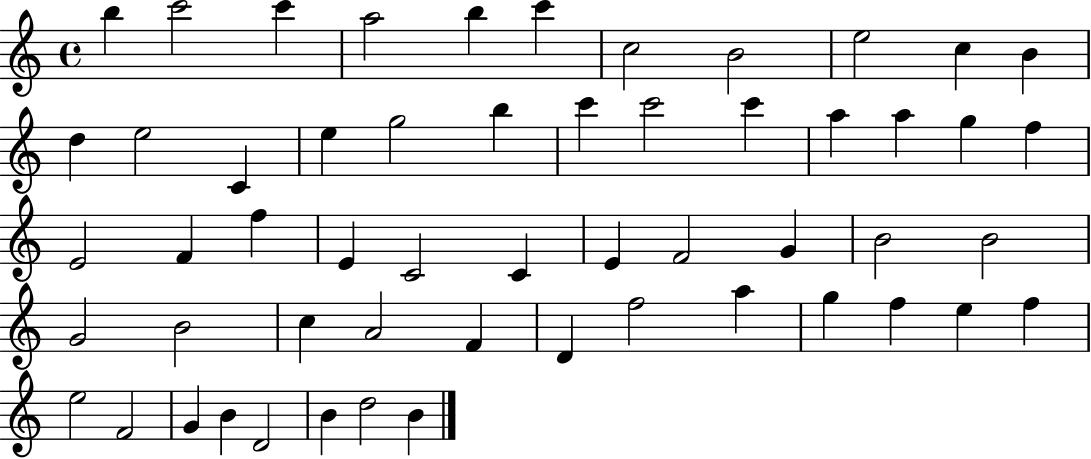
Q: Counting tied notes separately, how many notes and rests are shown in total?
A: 55